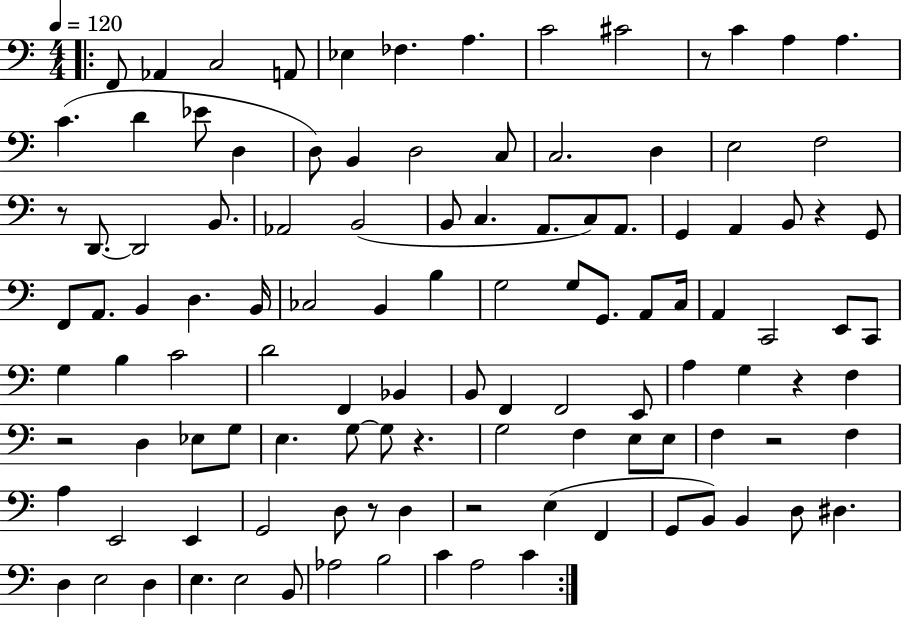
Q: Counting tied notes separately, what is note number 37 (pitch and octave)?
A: B2